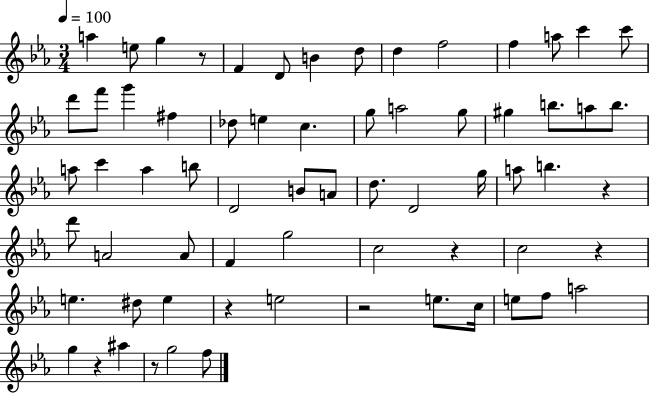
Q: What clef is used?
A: treble